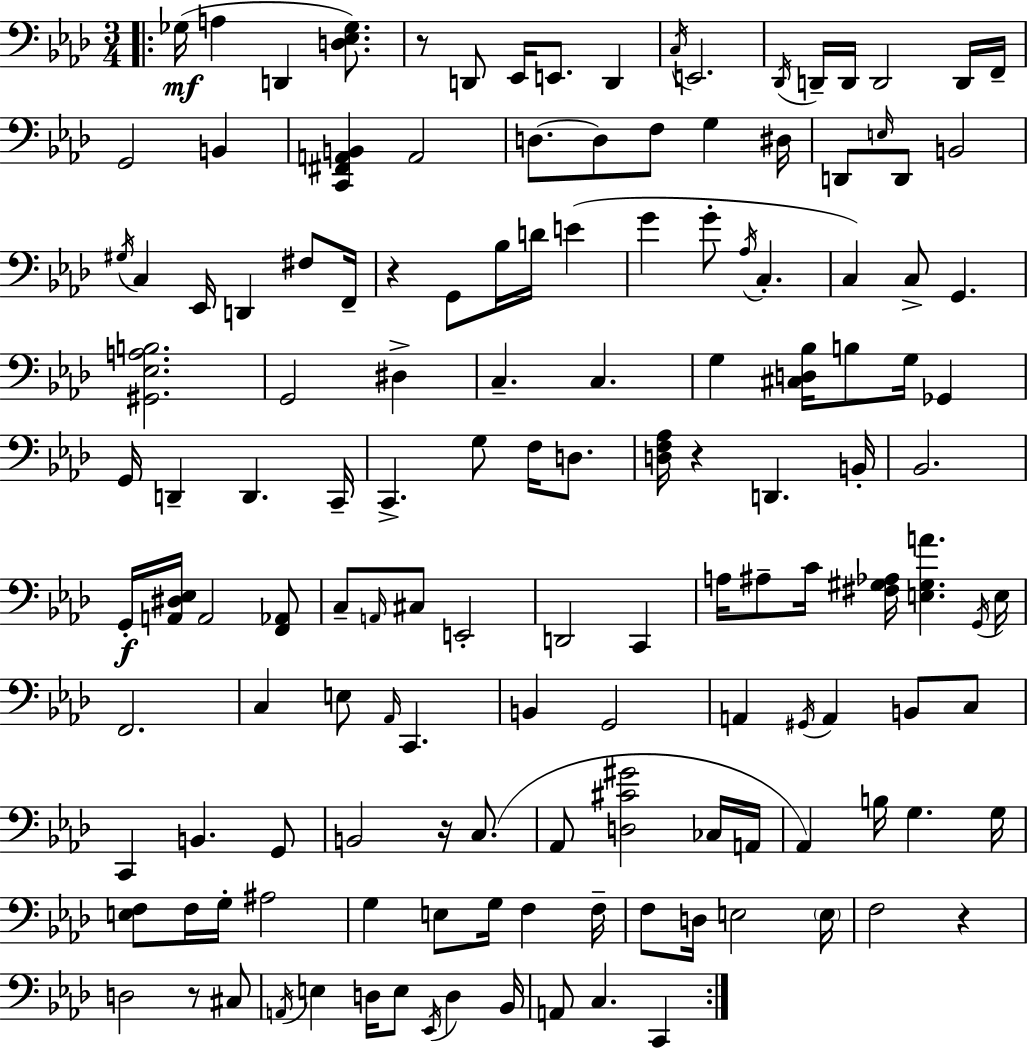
X:1
T:
M:3/4
L:1/8
K:Fm clef=bass
|: (!mf!_G,/2 =A,2 =D,,2 [=D,E,_G,]3/2) | z =D,, E,,/2 =E,,3/2 =D,,2 | {/C,/2} =E,,6 | {/D,,/2} !tenuto!=D,,/2 =D,,/2 =D,,4 =D,,/2 !tenuto!F,,/2 |
G,,4 =B,,2 | [C,,^F,,=A,,=B,,]2 =A,,4 | =D,3/2- =D, F, G,2 ^D,/2 | =D,, {=E,/2} =D,, =B,,4 |
{/^G,/2} C,2 E,,/2 =D,,2 ^F, !tenuto!=F,,/2 | z2 G,, B,/2 =D/2 (=E2 | G2 .G {/A,/2} .C,3 | C,2) !accent!C, G,,3 |
[^G,,E,=A,=B,]6 | G,,4 !accent!^D,2 | !tenuto!C,3 C,3 | G,2 [^C,=D,B,]/2 =B, G,/2 _G,,2 |
G,,/2 !tenuto!=D,,2 =D,,3 !tenuto!C,,/2 | !accent!C,,3 G, F,/2 =D,3/2 | [=D,F,A,]/2 z2 =D,,3 .=B,,/2 | B,,6 |
!f!.G,,/2 [=A,,^D,E,]/2 =A,,4 [F,,_A,,] | !tenuto!C, {=A,,/2} ^C, .=E,,4 | =D,,4 C,,2 | =A,/2 !tenuto!^A, C/2 [^F,^G,_A,]/2 [=E,^G,=A]3 {/=G,,/2} =E,/2 |
F,,6 | C,2 =E, {A,,/2} C,,3 | =B,,2 G,,4 | =A,,2 {/^G,,/2} =A,,2 =B,, C, |
C,,2 =B,,3 G,, | =B,,4 z/2 (C,3/2 | A,, [=D,^C^G]4 _C,/2 =A,,/2 | A,,2) =B,/2 G,3 G,/2 |
[=E,F,] F,/2 .G,/2 ^A,4 | G,2 =E, G,/2 F,2 !tenuto!F,/2 | F, =D,/2 =E,4 =E,/2 | F,4 z2 |
=D,4 z ^C, | {/=A,,/2} =E,2 =D,/2 =E, {/_E,,/2} =D,2 B,,/2 | =A,, C,3 C,,2 :|